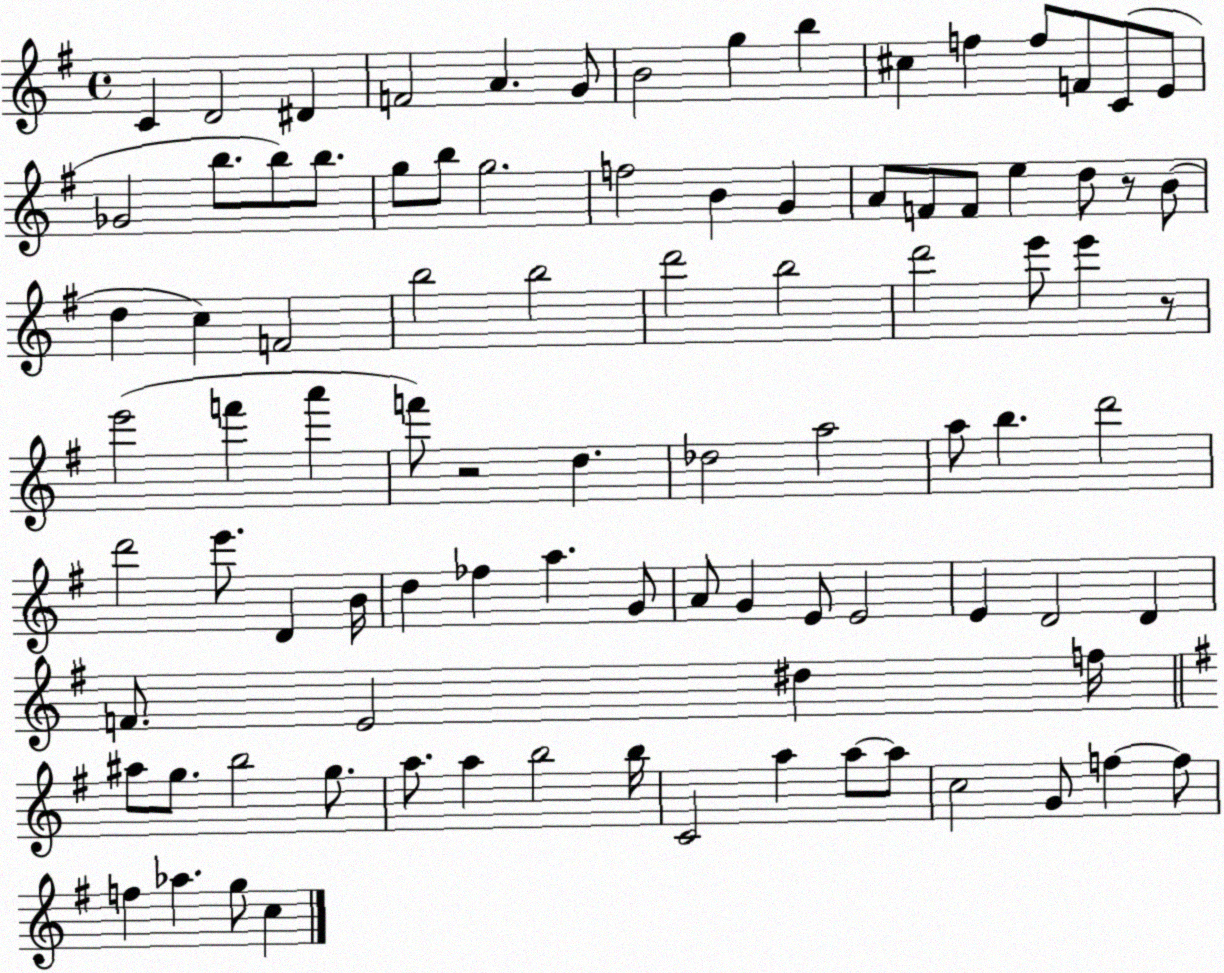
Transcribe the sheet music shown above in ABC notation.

X:1
T:
M:C
L:1/8
K:G
C2 D4 ^D2 | =F4 A3 G | B4 g2 b2 | ^c2 =f2 =f =F (=C E |
_G4 b3/2 b) b3/2 | g b g6 | =f4 B2 G2 | A =F =F e2 d z (B |
d2 c2) =F4 | b4 b4 | d'4 b4 | d'4 e' e'2 z |
(e'4 =f'2 a'2 | =f') z4 d3 | _d4 a4 | a b3 d'4 |
d'4 e'3/2 D2 B/2 | d2 _f2 a3 G | A G2 E E4 | E2 D4 D2 |
=F3/2 E4 ^d2 =f/2 ||
K:G
^a g3/2 b4 g3/2 | a3/2 a2 b4 b/2 | C4 a2 a- a | c4 G =f2- =f |
=f2 _a3 g c2 |]